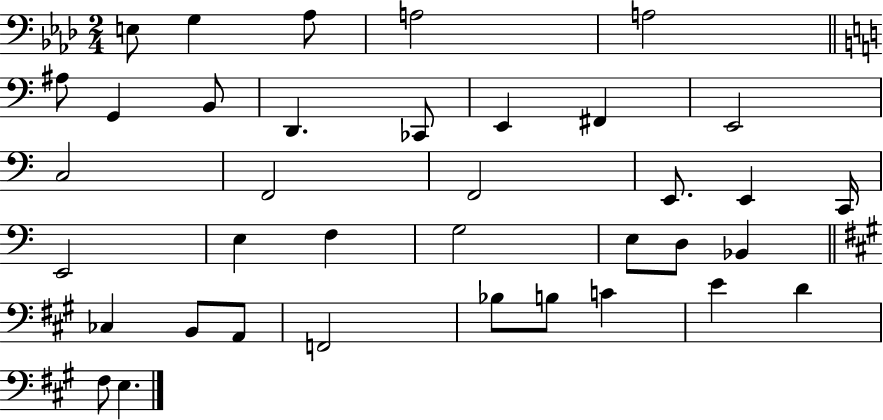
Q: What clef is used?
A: bass